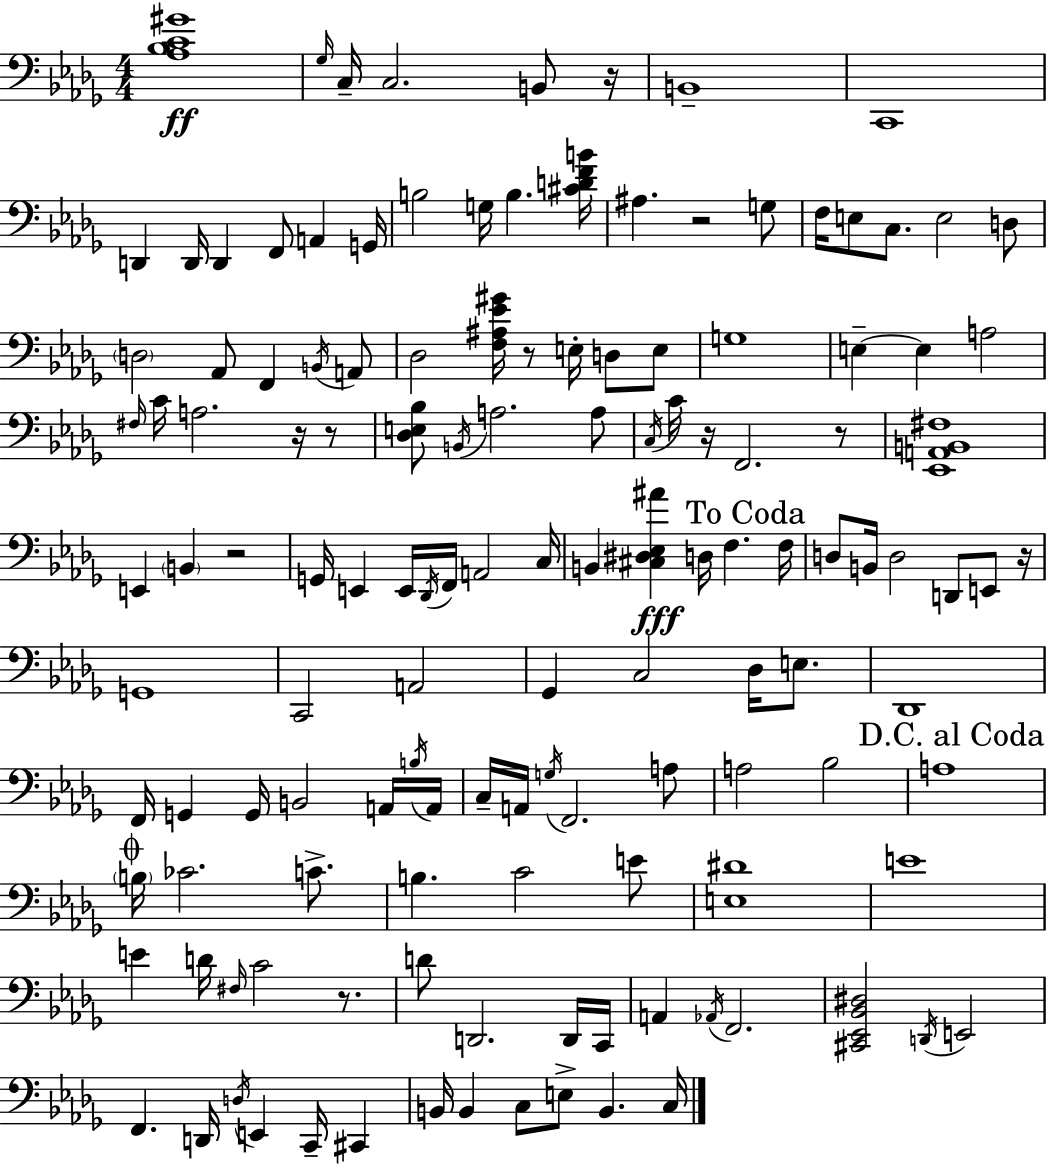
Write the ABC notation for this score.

X:1
T:
M:4/4
L:1/8
K:Bbm clef=bass
!ff![A,B,C^G]8 | {G,/2} !tenuto!C,/2 C,6 =B,, z/2 | !tenuto!=B,,8 | C,,8 |
=D,,2 =D,,/2 =D,,2 F,, =A,,2 =G,,/2 | =B,4 =G,/2 =B,3 [^C=DF=B]/2 | ^A,3 z4 =G, | F,/2 =E, C,3/2 =E,4 =D, |
=D,4 A,, F,,2 {/=B,,/2} =A,, | D,4 [F,^A,E^G]/2 z .=E,/2 =D, =E, | =G,8 | !tenuto!=E,2- =E,2 =A,4 |
{^F,/2} C/2 =A,6 z/2 z | [D,=E,B,] {/=B,,/2} =A,6 =A, | {/C,/2} C/2 z/2 F,,6 z | [E,,=A,,=B,,^F,]8 |
=E,,2 =B,,2 z4 | =G,,/2 =E,,2 =E,,/2 {/D,,/2} F,,/2 =A,,4 C,/2 | =B,,2 !fff![^C,^D,E,^A]2 =D,/2 F,3 F,/2 "^To Coda"| =D, =B,,/2 =D,4 =D,, =E,, z/2 |
=G,,8 | C,,4 =A,,4 | G,,2 C,4 D,/2 =E,3/2 | D,,8 |
F,,/2 =G,,2 =G,,/2 =B,,4 =A,,/2 {/=B,/2} =A,,/2 | !tenuto!C,/2 =A,,/2 {/=G,/2} F,,6 =A, | =A,4 B,4 | =A,8 "^D.C. al Coda"|
!coda!=B,/2 _C6 !accent!=C3/2 | =B,3 C4 =E | [=E,^D]8 | =E8 |
=E2 =D/2 {^F,/2} C4 z3/2 | =D =D,,6 =D,,/2 C,,/2 | =A,,2 {/_A,,/2} F,,6 | [^C,,E,,B,,^D,]4 {/=D,,/2} =E,,4 |
F,,3 =D,,/2 {/=D,/2} =E,,2 !tenuto!C,,/2 ^C,,2 | =B,,/2 =B,,2 C, !accent!=E, =B,,3 C,/2 |]